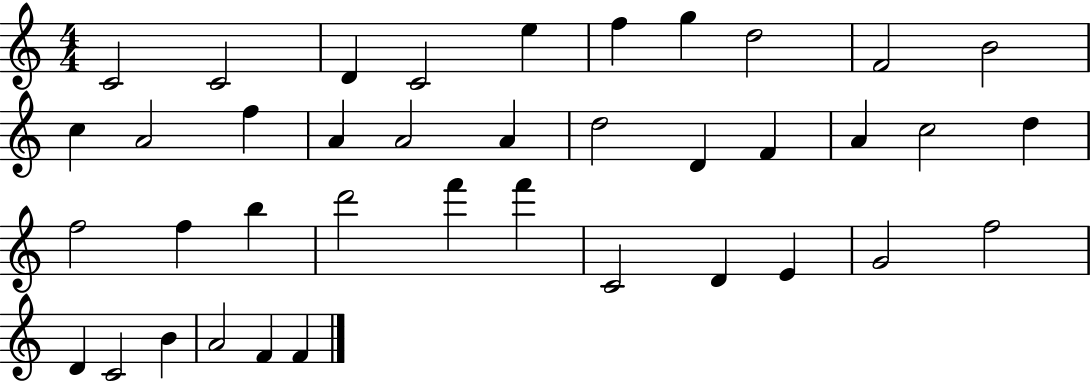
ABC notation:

X:1
T:
M:4/4
L:1/8
K:C
C4 C4 | D2 C4 e2 | f2 g2 d4 | F4 B4 |
c2 A4 f2 | A2 A4 A2 | d4 D2 F2 | A2 c4 d2 |
f4 f2 b2 | d'4 f'2 f'2 | C4 D2 E2 | G4 f4 |
D2 C4 B2 | A4 F2 F2 |]